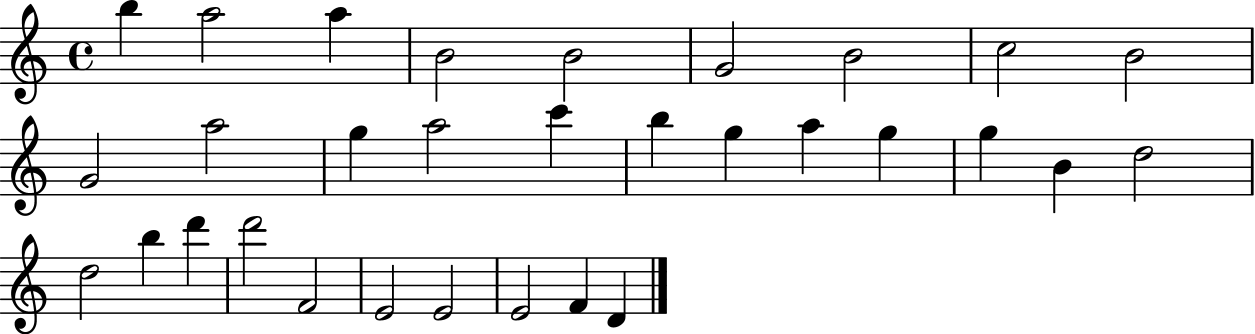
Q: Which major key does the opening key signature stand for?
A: C major